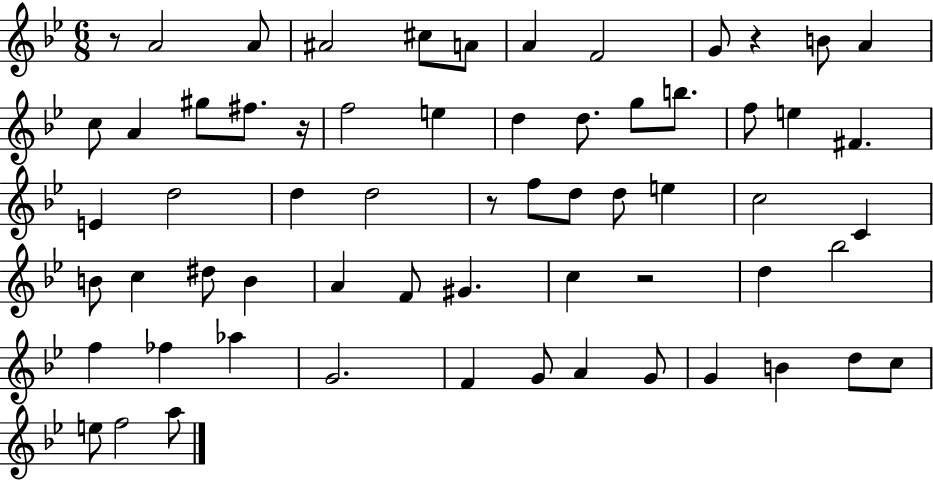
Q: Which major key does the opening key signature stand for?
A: Bb major